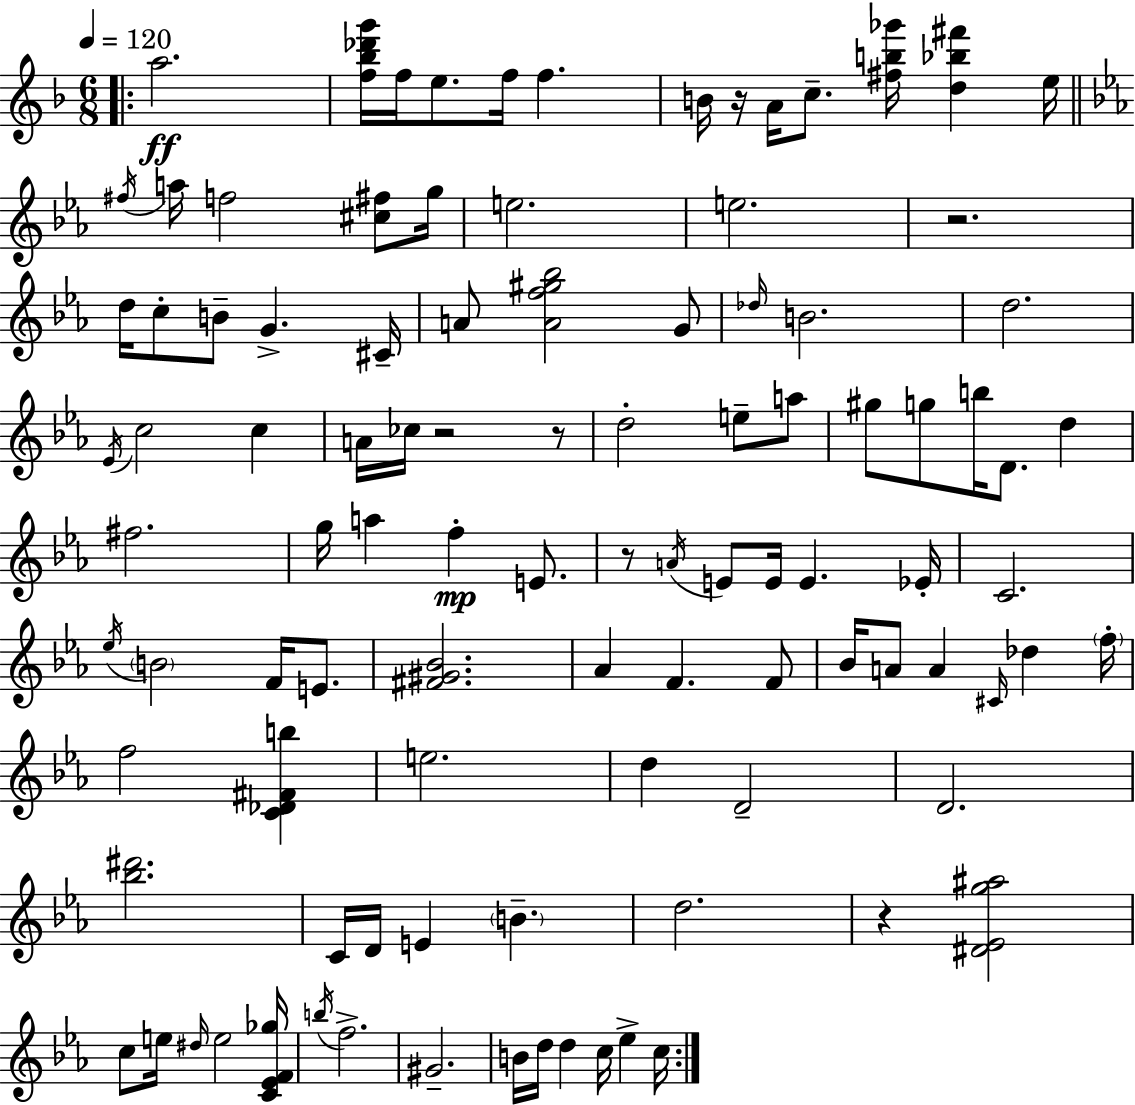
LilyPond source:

{
  \clef treble
  \numericTimeSignature
  \time 6/8
  \key d \minor
  \tempo 4 = 120
  \repeat volta 2 { \bar ".|:" a''2.\ff | <f'' bes'' des''' g'''>16 f''16 e''8. f''16 f''4. | b'16 r16 a'16 c''8.-- <fis'' b'' ges'''>16 <d'' bes'' fis'''>4 e''16 | \bar "||" \break \key c \minor \acciaccatura { fis''16 } a''16 f''2 <cis'' fis''>8 g''16 | e''2. | e''2. | r2. | \break d''16 c''8-. b'8-- g'4.-> cis'16-- | a'8 <a' f'' gis'' bes''>2 g'8 | \grace { des''16 } b'2. | d''2. | \break \acciaccatura { ees'16 } c''2 c''4 | a'16 ces''16 r2 r8 | d''2-. e''8-- a''8 | gis''8 g''8 b''16 d'8. d''4 | \break fis''2. | g''16 a''4 f''4-.\mp e'8. | r8 \acciaccatura { a'16 } e'8 e'16 e'4. ees'16-. | c'2. | \break \acciaccatura { ees''16 } \parenthesize b'2 f'16 e'8. | <fis' gis' bes'>2. | aes'4 f'4. f'8 | bes'16 a'8 a'4 \grace { cis'16 } des''4 \parenthesize f''16-. | \break f''2 <c' des' fis' b''>4 | e''2. | d''4 d'2-- | d'2. | \break <bes'' dis'''>2. | c'16 d'16 e'4 \parenthesize b'4.-- | d''2. | r4 <dis' ees' g'' ais''>2 | \break c''8 e''16 \grace { dis''16 } e''2 <c' ees' f' ges''>16 | \acciaccatura { b''16 } f''2.-> | gis'2.-- | b'16 d''16 d''4 c''16 ees''4-> c''16 | \break }
}